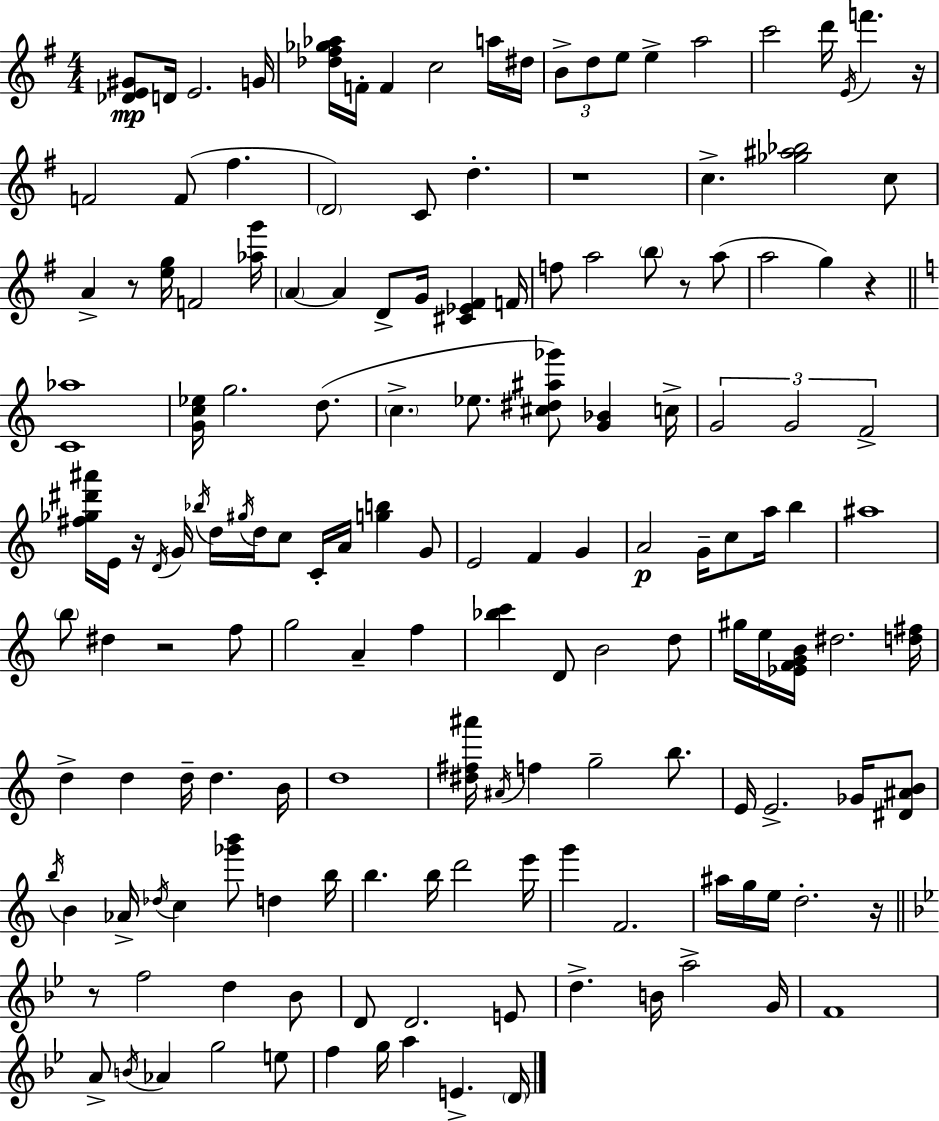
{
  \clef treble
  \numericTimeSignature
  \time 4/4
  \key e \minor
  <des' e' gis'>8\mp d'16 e'2. g'16 | <des'' fis'' ges'' aes''>16 f'16-. f'4 c''2 a''16 dis''16 | \tuplet 3/2 { b'8-> d''8 e''8 } e''4-> a''2 | c'''2 d'''16 \acciaccatura { e'16 } f'''4. r16 | \break f'2 f'8( fis''4. | \parenthesize d'2) c'8 d''4.-. | r1 | c''4.-> <ges'' ais'' bes''>2 c''8 | \break a'4-> r8 <e'' g''>16 f'2 <aes'' g'''>16 | \parenthesize a'4~ a'4 d'8-> g'16 <cis' ees' fis'>4 f'16 | f''8 a''2 \parenthesize b''8 r8 a''8( | a''2 g''4) r4 | \break \bar "||" \break \key c \major <c' aes''>1 | <g' c'' ees''>16 g''2. d''8.( | \parenthesize c''4.-> ees''8. <cis'' dis'' ais'' ges'''>8) <g' bes'>4 c''16-> | \tuplet 3/2 { g'2 g'2 f'2-> } | \break <fis'' ges'' dis''' ais'''>16 e'16 r16 \acciaccatura { d'16 } g'16 \acciaccatura { bes''16 } d''16 \acciaccatura { gis''16 } d''16 c''8 c'16-. a'16 <g'' b''>4 g'8 | e'2 f'4 g'4 | a'2\p g'16-- c''8 a''16 b''4 | ais''1 | \break \parenthesize b''8 dis''4 r2 f''8 | g''2 a'4-- f''4 | <bes'' c'''>4 d'8 b'2 d''8 | gis''16 e''16 <ees' f' g' b'>16 dis''2. <d'' fis''>16 | \break d''4-> d''4 d''16-- d''4. b'16 | d''1 | <dis'' fis'' ais'''>16 \acciaccatura { ais'16 } f''4 g''2-- b''8. | e'16 e'2.-> ges'16 <dis' ais' b'>8 | \break \acciaccatura { b''16 } b'4 aes'16-> \acciaccatura { des''16 } c''4 <ges''' b'''>8 d''4 b''16 | b''4. b''16 d'''2 e'''16 | g'''4 f'2. | ais''16 g''16 e''16 d''2.-. r16 | \break \bar "||" \break \key bes \major r8 f''2 d''4 bes'8 | d'8 d'2. e'8 | d''4.-> b'16 a''2-> g'16 | f'1 | \break a'8-> \acciaccatura { b'16 } aes'4 g''2 e''8 | f''4 g''16 a''4 e'4.-> \parenthesize d'16 | \bar "|."
}